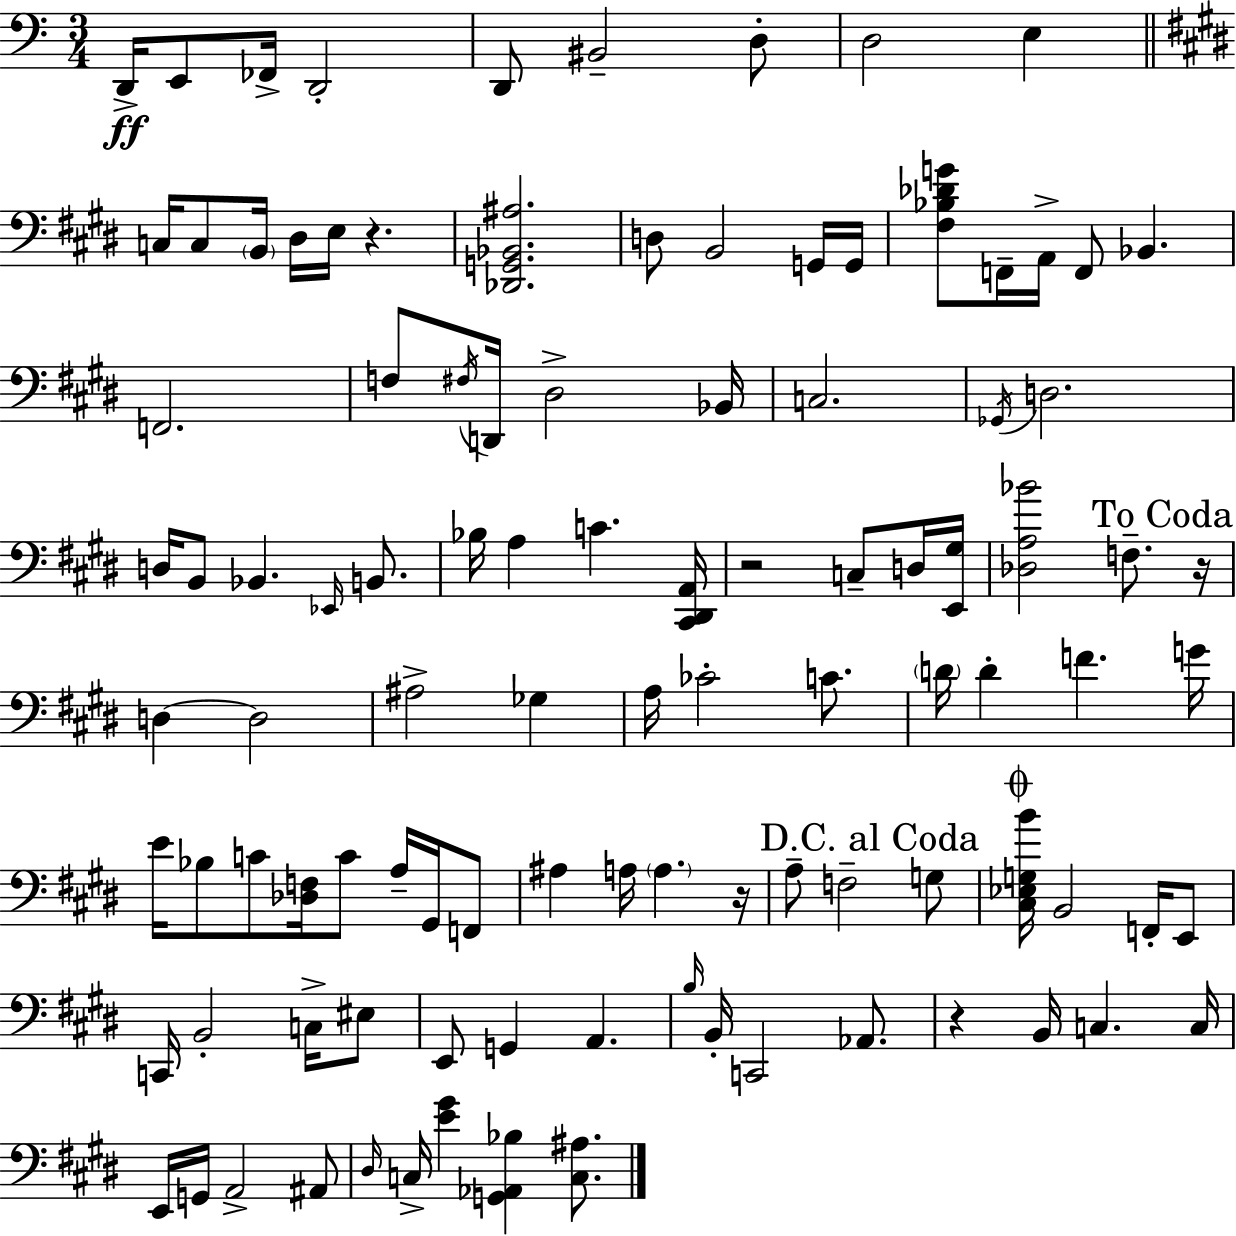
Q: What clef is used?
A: bass